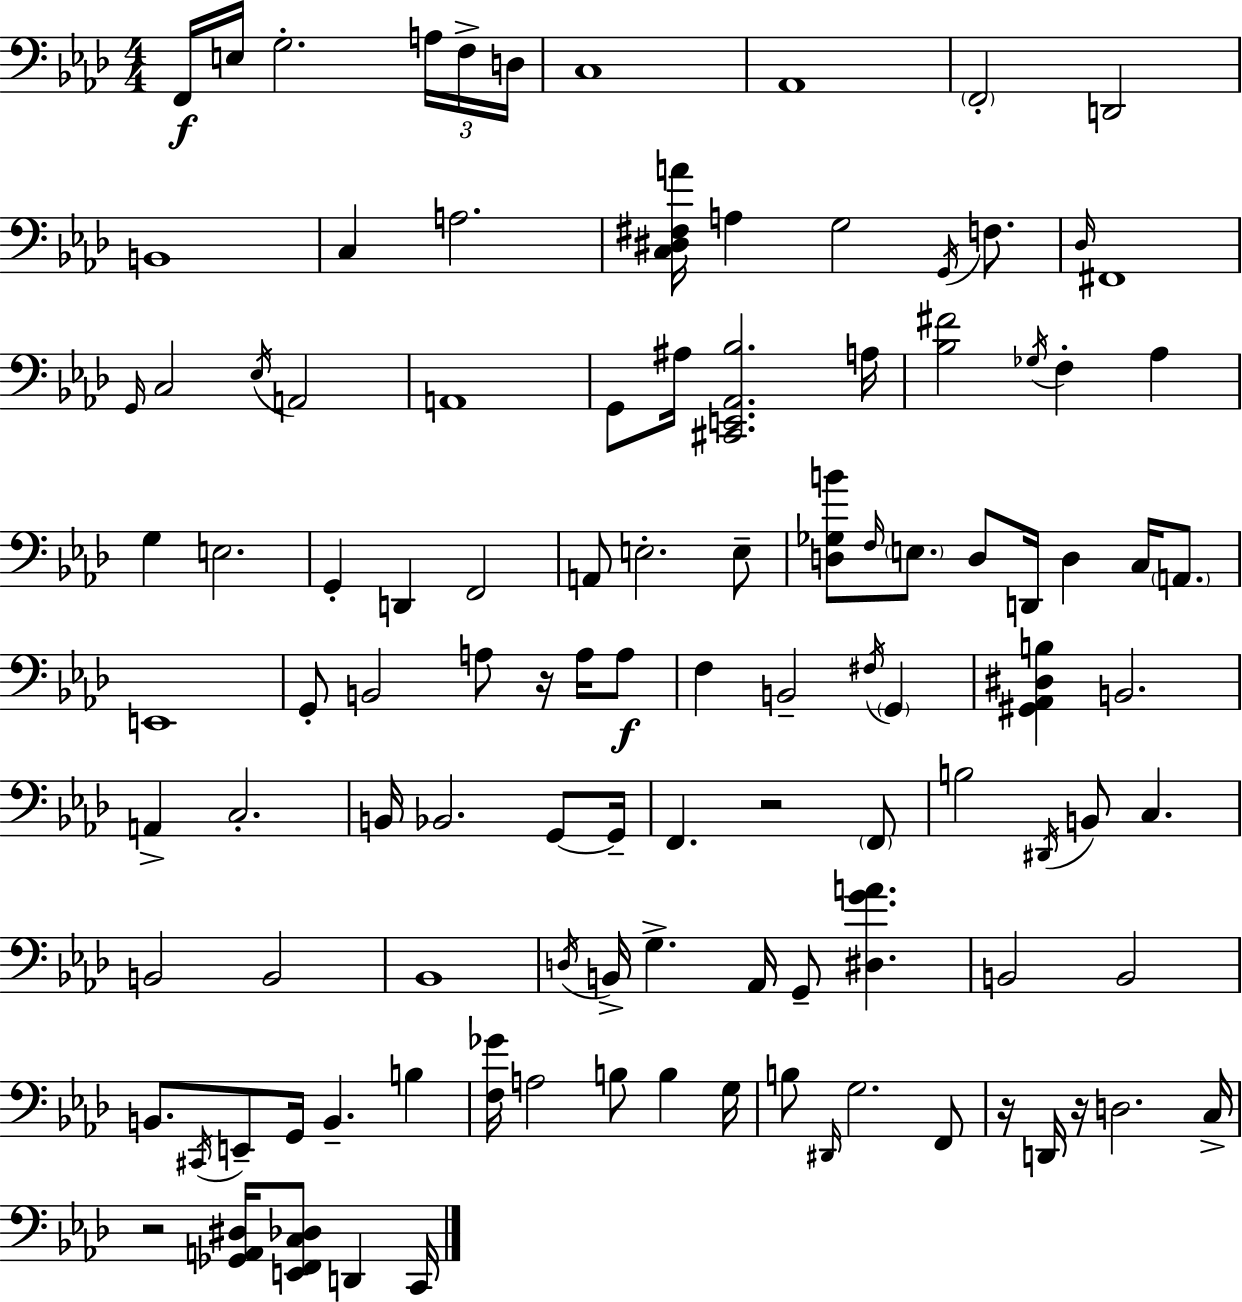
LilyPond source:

{
  \clef bass
  \numericTimeSignature
  \time 4/4
  \key f \minor
  f,16\f e16 g2.-. \tuplet 3/2 { a16 f16-> d16 } | c1 | aes,1 | \parenthesize f,2-. d,2 | \break b,1 | c4 a2. | <c dis fis a'>16 a4 g2 \acciaccatura { g,16 } f8. | \grace { des16 } fis,1 | \break \grace { g,16 } c2 \acciaccatura { ees16 } a,2 | a,1 | g,8 ais16 <cis, e, aes, bes>2. a16 | <bes fis'>2 \acciaccatura { ges16 } f4-. aes4 | \break g4 e2. | g,4-. d,4 f,2 | a,8 e2.-. e8-- | <d ges b'>8 \grace { f16 } \parenthesize e8. d8 d,16 d4 c16 \parenthesize a,8. | \break e,1 | g,8-. b,2 a8 r16 a16 a8\f | f4 b,2-- \acciaccatura { fis16 } \parenthesize g,4 | <gis, aes, dis b>4 b,2. | \break a,4-> c2.-. | b,16 bes,2. g,8~ g,16-- | f,4. r2 \parenthesize f,8 | b2 \acciaccatura { dis,16 } b,8 c4. | \break b,2 b,2 | bes,1 | \acciaccatura { d16 } b,16-> g4.-> aes,16 g,8-- <dis g' a'>4. | b,2 b,2 | \break b,8. \acciaccatura { cis,16 } e,8-- g,16 b,4.-- b4 | <f ges'>16 a2 b8 b4 g16 | b8 \grace { dis,16 } g2. f,8 | r16 d,16 r16 d2. c16-> | \break r2 <ges, a, dis>16 <e, f, c des>8 d,4 c,16 | \bar "|."
}